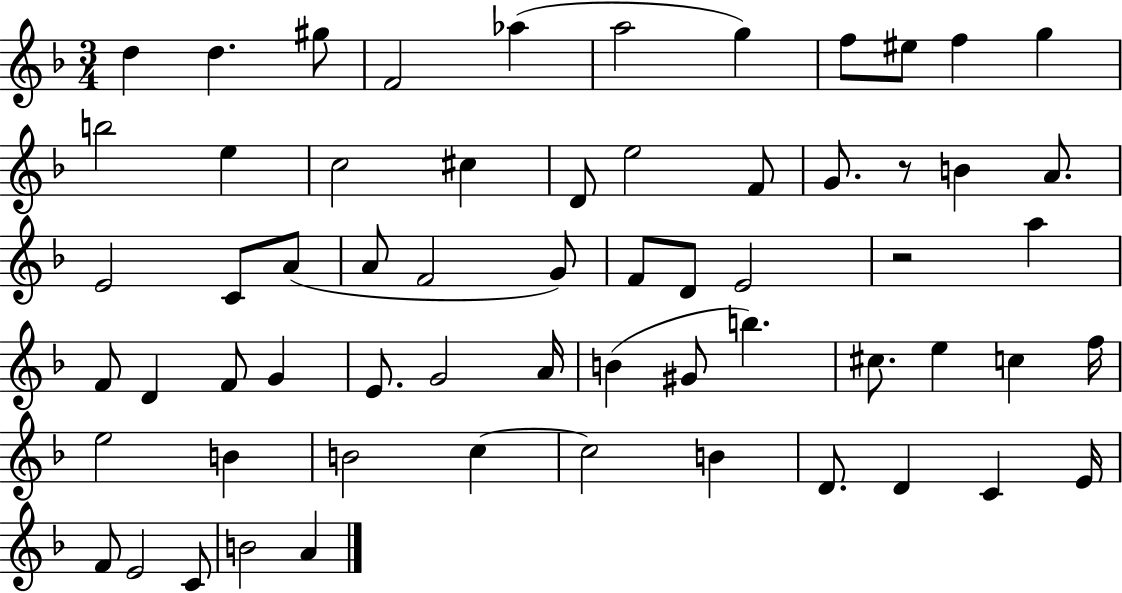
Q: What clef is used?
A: treble